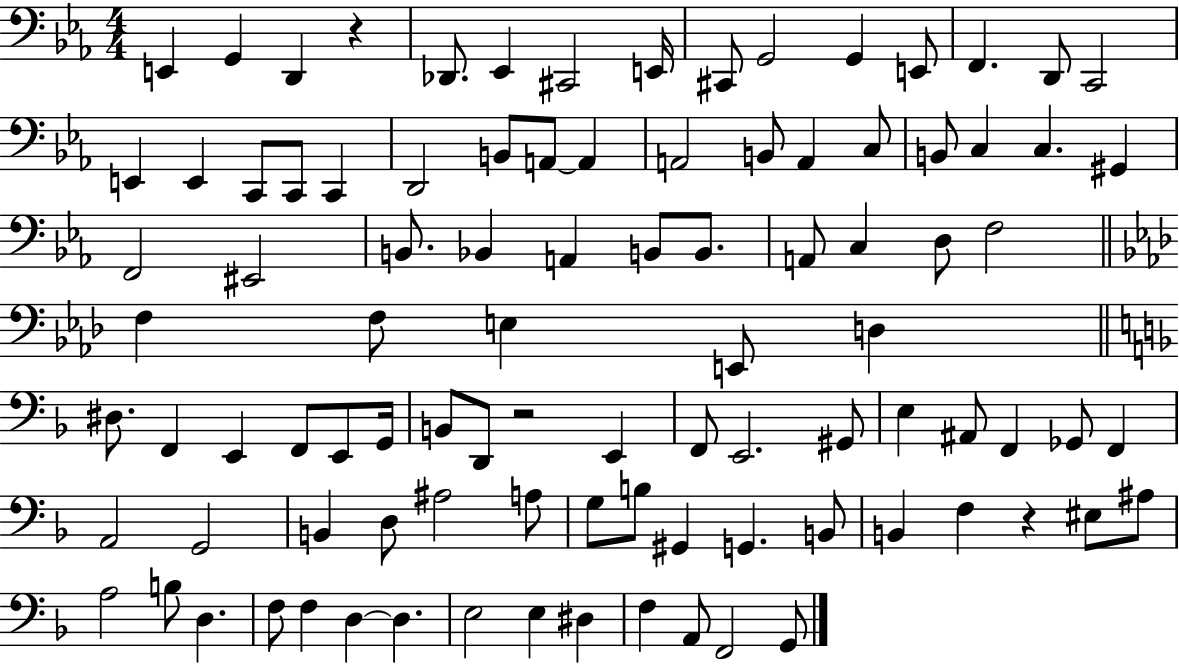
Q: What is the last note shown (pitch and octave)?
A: G2